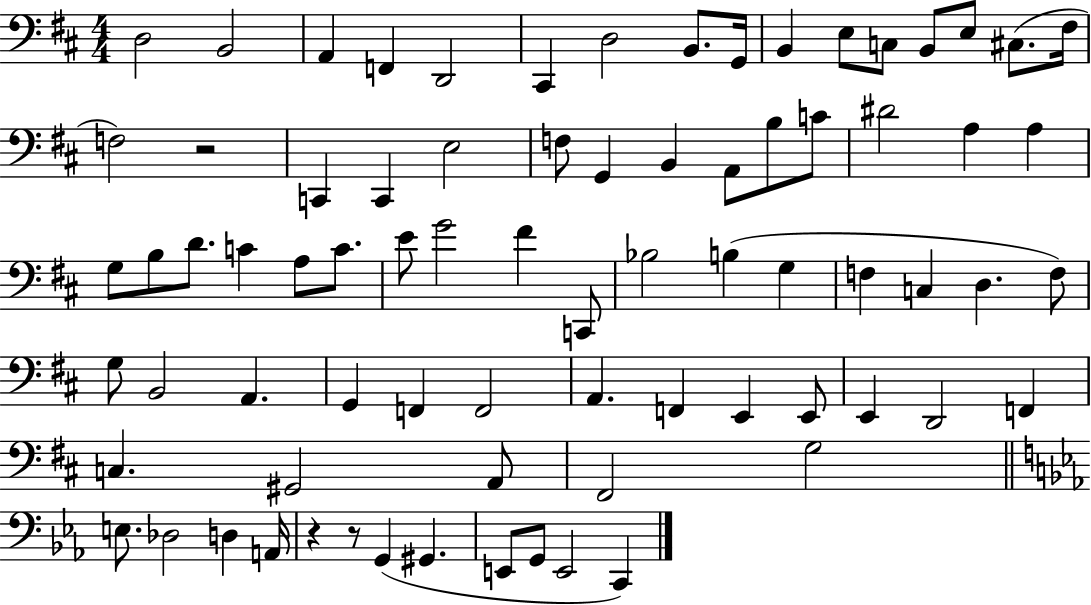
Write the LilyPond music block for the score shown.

{
  \clef bass
  \numericTimeSignature
  \time 4/4
  \key d \major
  d2 b,2 | a,4 f,4 d,2 | cis,4 d2 b,8. g,16 | b,4 e8 c8 b,8 e8 cis8.( fis16 | \break f2) r2 | c,4 c,4 e2 | f8 g,4 b,4 a,8 b8 c'8 | dis'2 a4 a4 | \break g8 b8 d'8. c'4 a8 c'8. | e'8 g'2 fis'4 c,8 | bes2 b4( g4 | f4 c4 d4. f8) | \break g8 b,2 a,4. | g,4 f,4 f,2 | a,4. f,4 e,4 e,8 | e,4 d,2 f,4 | \break c4. gis,2 a,8 | fis,2 g2 | \bar "||" \break \key ees \major e8. des2 d4 a,16 | r4 r8 g,4( gis,4. | e,8 g,8 e,2 c,4) | \bar "|."
}